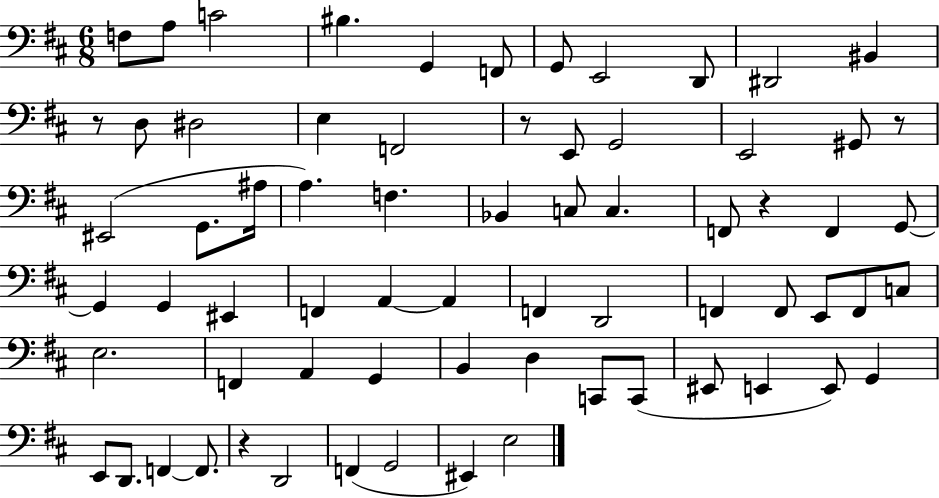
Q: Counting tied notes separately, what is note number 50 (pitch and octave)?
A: C2